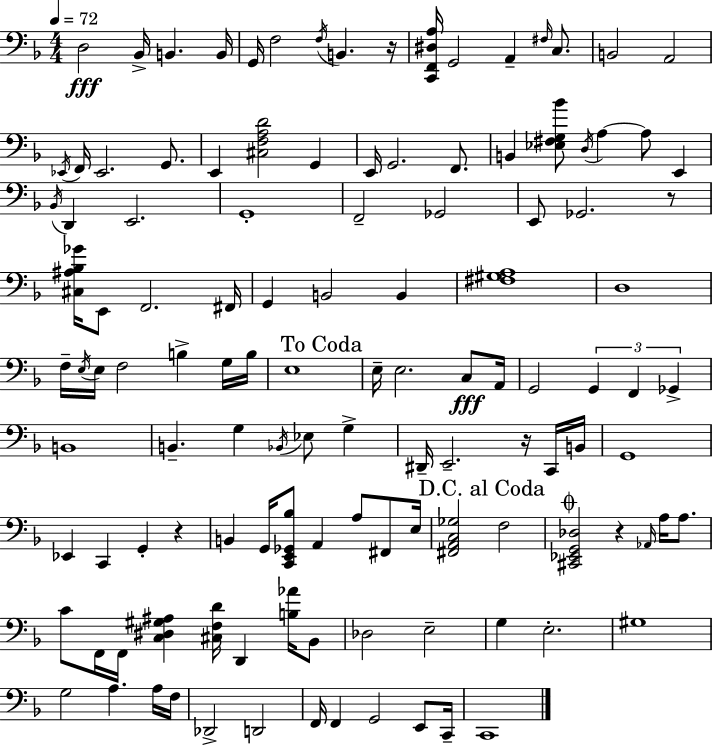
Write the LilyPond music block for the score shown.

{
  \clef bass
  \numericTimeSignature
  \time 4/4
  \key f \major
  \tempo 4 = 72
  d2\fff bes,16-> b,4. b,16 | g,16 f2 \acciaccatura { f16 } b,4. r16 | <c, f, dis a>16 g,2 a,4-- \grace { fis16 } c8. | b,2 a,2 | \break \acciaccatura { ees,16 } f,16 ees,2. g,8. | e,4 <cis f a d'>2 g,4 | e,16 g,2. f,8. | b,4 <ees fis g bes'>8 \acciaccatura { d16 } a4~ a8 e,4 | \break \acciaccatura { bes,16 } d,4 e,2. | g,1-. | f,2-- ges,2 | e,8 ges,2. r8 | \break <cis ais bes ges'>16 e,8 f,2. fis,16 | g,4 b,2 b,4 | <fis gis a>1 | d1 | \break f16-- \acciaccatura { e16 } e16 f2 b4-> g16 b16 | e1 | \once \override Score.RehearsalMark.break-visibility = #begin-of-line-invisible \once \override Score.RehearsalMark.self-alignment-X = #RIGHT \mark "To Coda" e16-- e2. c8\fff a,16 | g,2 \tuplet 3/2 { g,4 f,4 ges,4-> } | \break b,1 | b,4.-- g4 \acciaccatura { bes,16 } ees8 g4-> | dis,16-- e,2.-- r16 c,16 b,16 | g,1 | \break ees,4 c,4 g,4-. r4 | b,4 g,16 <c, e, ges, bes>8 a,4 a8 fis,8 e16 | <fis, a, c ges>2 f2 | \once \override Score.RehearsalMark.break-visibility = #begin-of-line-invisible \once \override Score.RehearsalMark.self-alignment-X = #RIGHT \mark "D.C. al Coda" <>^\markup { \musicglyph "scripts.coda" } <cis, ees, g, des>2 r4 \grace { aes,16 } a16 a8. | \break c'8 f,16 f,16 <c dis gis ais>4 <cis f d'>16 d,4 <b aes'>16 bes,8 | des2 e2-- | g4 e2.-. | gis1 | \break g2 a4. a16 f16 | des,2-> d,2 | f,16 f,4 g,2 e,8 c,16-- | c,1 | \break \bar "|."
}